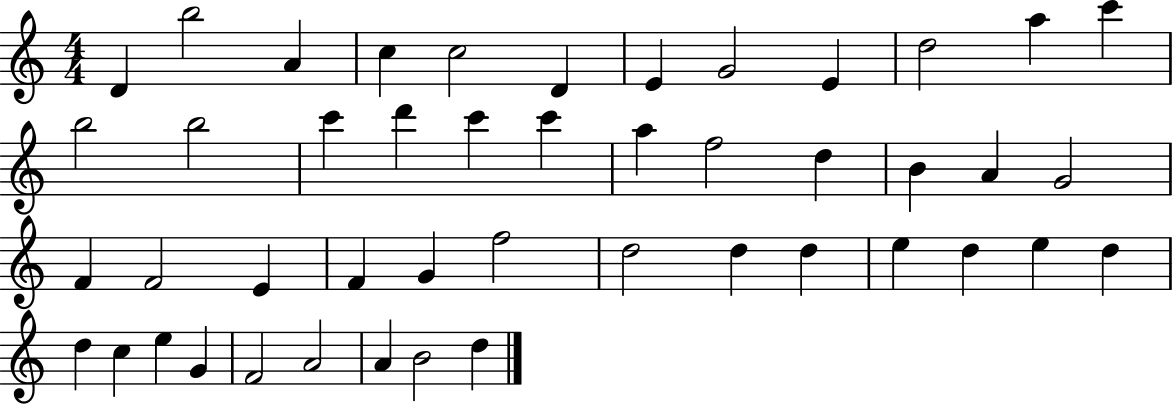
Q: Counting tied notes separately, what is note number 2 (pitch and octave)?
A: B5